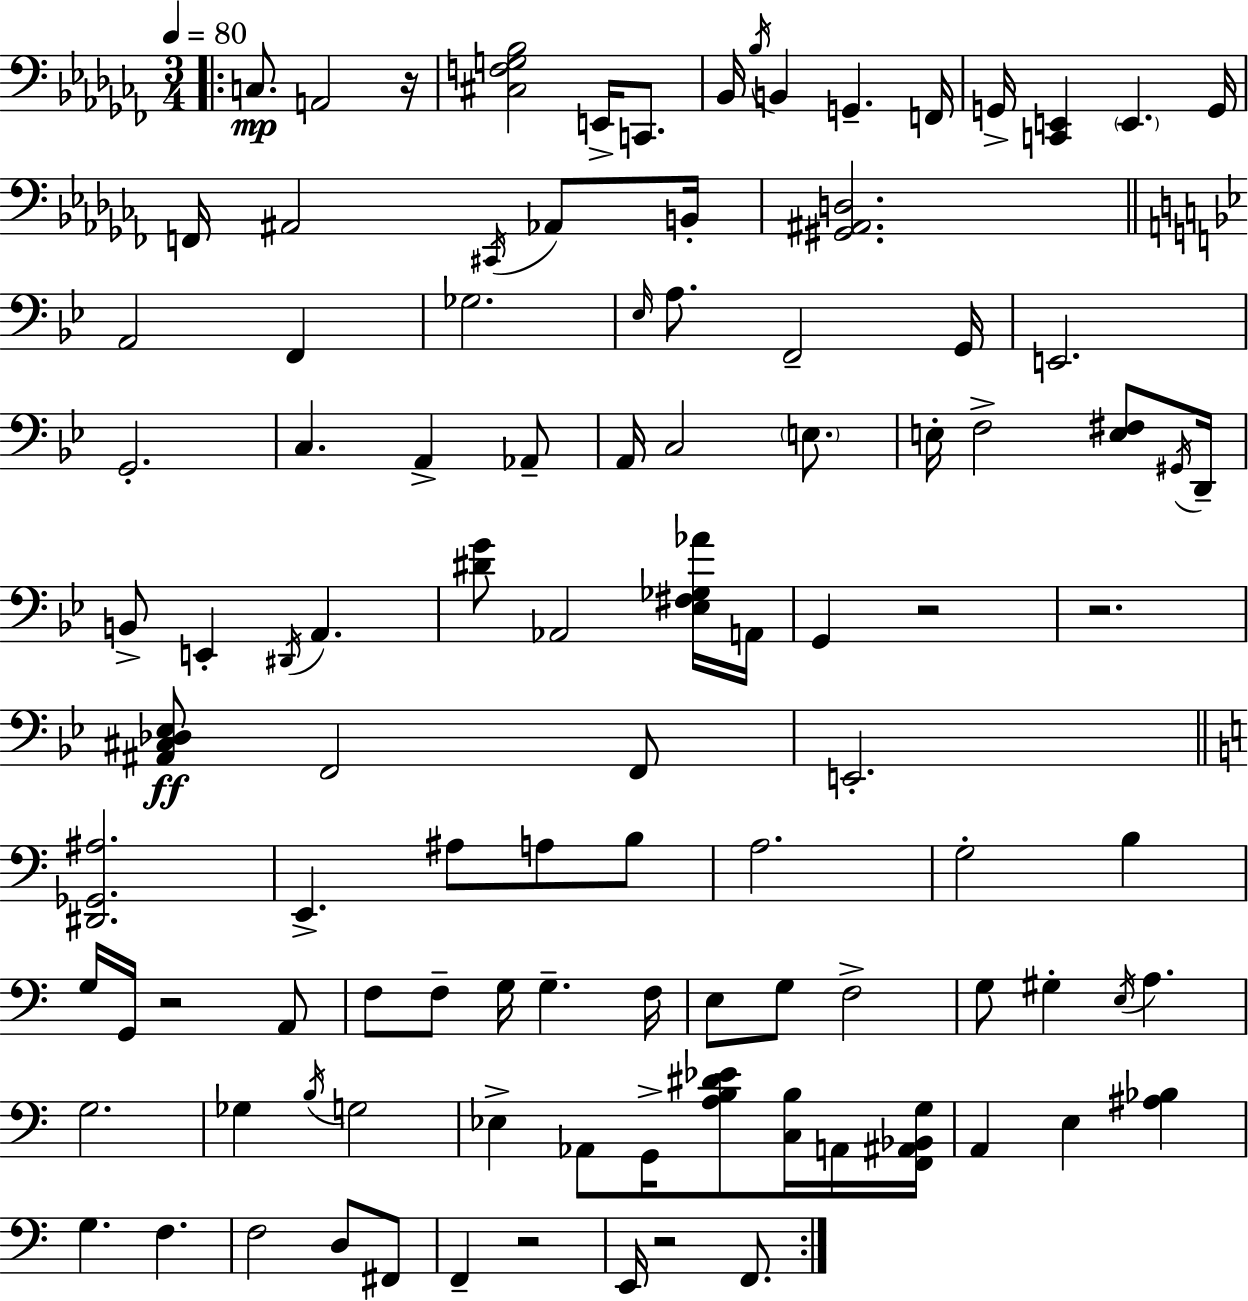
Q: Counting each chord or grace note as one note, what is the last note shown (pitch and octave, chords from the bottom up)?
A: F2